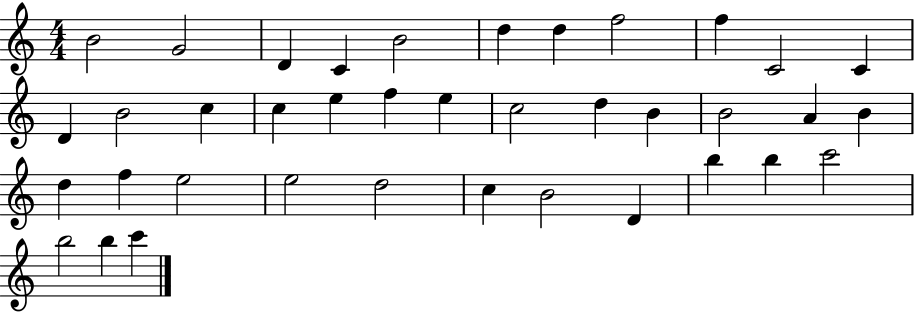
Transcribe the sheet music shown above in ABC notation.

X:1
T:
M:4/4
L:1/8
K:C
B4 G4 | D2 C2 B4 | d2 d2 f4 | f2 C4 C2 |
D2 B4 c2 | c2 e2 f2 e2 | c4 d2 B2 | B4 A2 B2 |
d2 f2 e4 | e4 d4 | c2 B4 D2 | b2 b2 c'4 |
b4 b2 c'2 |]